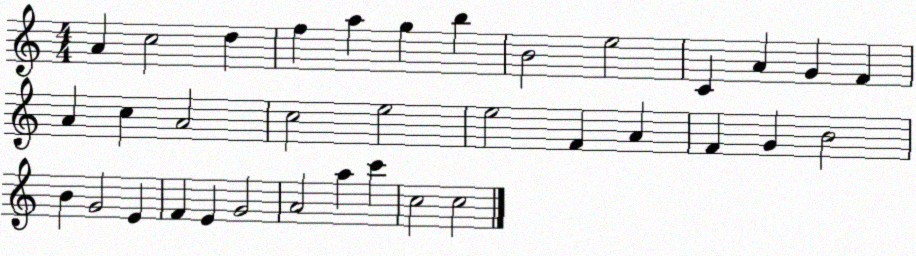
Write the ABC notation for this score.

X:1
T:
M:4/4
L:1/8
K:C
A2 c4 d2 | f2 a2 g2 b2 | B4 e4 | C2 A2 G2 F2 |
A2 c2 A4 | c4 e4 | e4 F2 A2 | F2 G2 B4 |
B2 G4 E2 | F2 E2 G4 | A4 a2 c'2 | c4 c4 |]